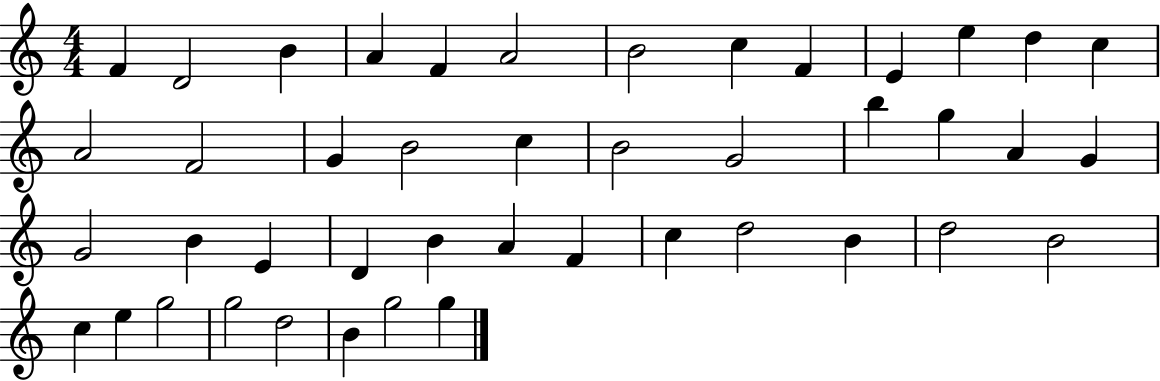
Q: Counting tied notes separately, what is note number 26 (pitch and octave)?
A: B4